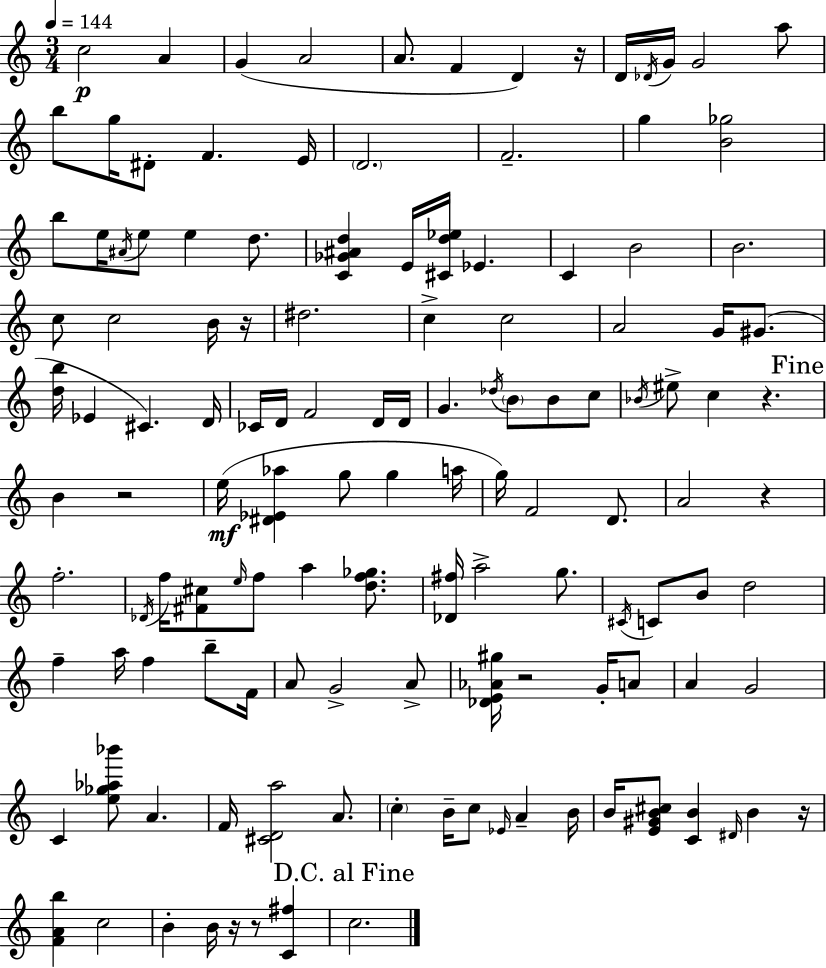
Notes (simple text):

C5/h A4/q G4/q A4/h A4/e. F4/q D4/q R/s D4/s {Db4/s} G4/s G4/h A5/e B5/e G5/s D#4/e F4/q. E4/s D4/h. F4/h. G5/q [B4,Gb5]/h B5/e E5/s {A#4/s} E5/e E5/q D5/e. [C4,Gb4,A#4,D5]/q E4/s [C#4,D5,Eb5]/s Eb4/q. C4/q B4/h B4/h. C5/e C5/h B4/s R/s D#5/h. C5/q C5/h A4/h G4/s G#4/e. [D5,B5]/s Eb4/q C#4/q. D4/s Cb4/s D4/s F4/h D4/s D4/s G4/q. {Db5/s} B4/e B4/e C5/e {Bb4/s} E#5/e C5/q R/q. B4/q R/h E5/s [D#4,Eb4,Ab5]/q G5/e G5/q A5/s G5/s F4/h D4/e. A4/h R/q F5/h. {Db4/s} F5/s [F#4,C#5]/e {E5/s} F5/e A5/q [D5,F5,Gb5]/e. [Db4,F#5]/s A5/h G5/e. {C#4/s} C4/e B4/e D5/h F5/q A5/s F5/q B5/e F4/s A4/e G4/h A4/e [Db4,E4,Ab4,G#5]/s R/h G4/s A4/e A4/q G4/h C4/q [E5,Gb5,Ab5,Bb6]/e A4/q. F4/s [C#4,D4,A5]/h A4/e. C5/q B4/s C5/e {Eb4/s} A4/q B4/s B4/s [E4,G#4,B4,C#5]/e [C4,B4]/q {D#4/s} B4/q R/s [F4,A4,B5]/q C5/h B4/q B4/s R/s R/e [C4,F#5]/q C5/h.